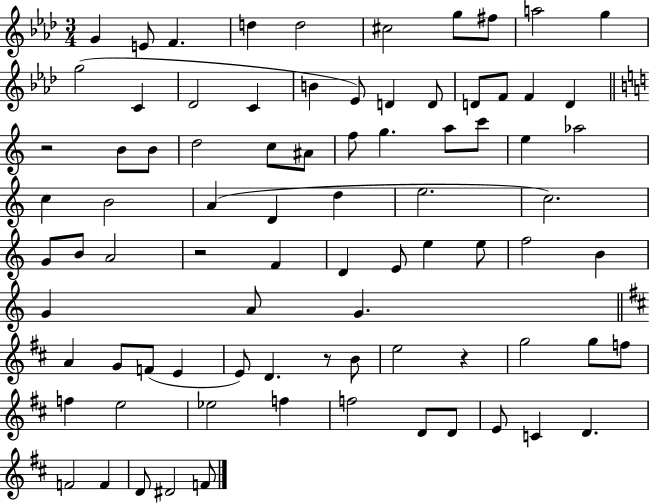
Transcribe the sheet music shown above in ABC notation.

X:1
T:
M:3/4
L:1/8
K:Ab
G2 =E F3 | =d2 =d4 | ^c4 g ^f | =a4 g2 |
(g4 C2 | D4 C2 | =B2 E) =D2 =D | =D F F2 =D2 ||
K:C
z4 B B | d4 c ^A | f g3 a c' | e2 _a4 |
c2 B4 | (A2 D2 d2 | e6 | c6) |
G B A4 | z4 F2 | D2 E e2 e | f4 B2 |
G2 A G3 ||
K:D
A2 G (=F E2 | E) D3 z B | e4 z2 | g4 g =f |
=f2 e4 | _e4 =f2 | =f4 D D | E =C2 D3 |
=F4 =F2 | D ^D4 =F |]